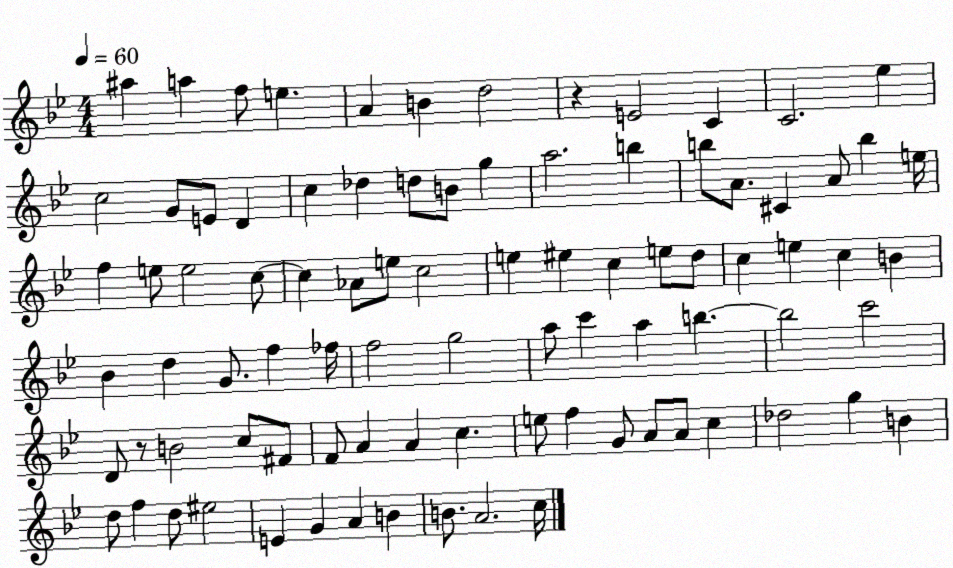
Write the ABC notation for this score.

X:1
T:
M:4/4
L:1/8
Q:1/4=60
K:Bb
^a2 =a2 f =e3 | A2 =B2 d4 | z2 =E4 C2 | C6 e2 |
c4 G =E D2 | c2 _d2 =d =B g2 | a6 =b2 | =b A3/2 ^C2 A =b2 =e/2 |
f2 =e =e4 c- | c2 _A =e c4 | =e2 ^e2 c2 =e d | c2 =e2 c2 =B2 |
B2 d2 G3/2 f2 _f/2 | f4 g4 | a c'2 a2 =b3- | =b4 c'4 |
D z =B4 c ^F | F A2 A2 c3 | =e f2 G A A c2 | _d4 g2 =B2 |
d f2 d ^e4 | =E2 G2 A2 =B2 | =B3/2 A6 c/2 |]